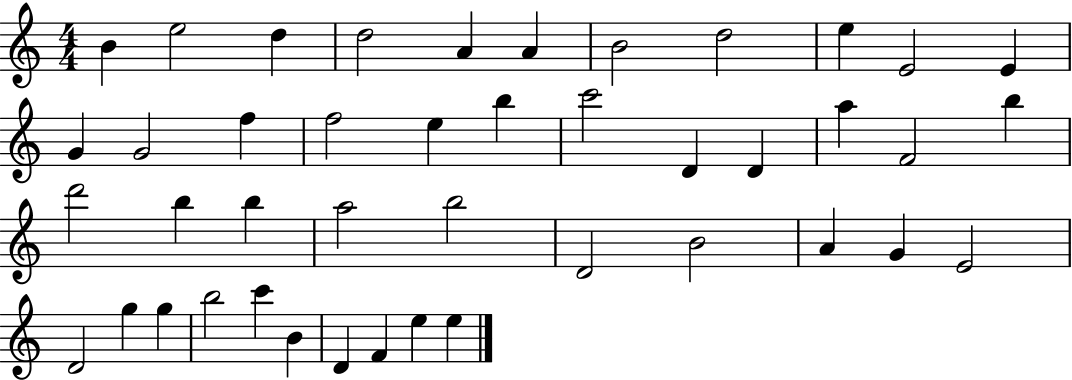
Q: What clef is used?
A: treble